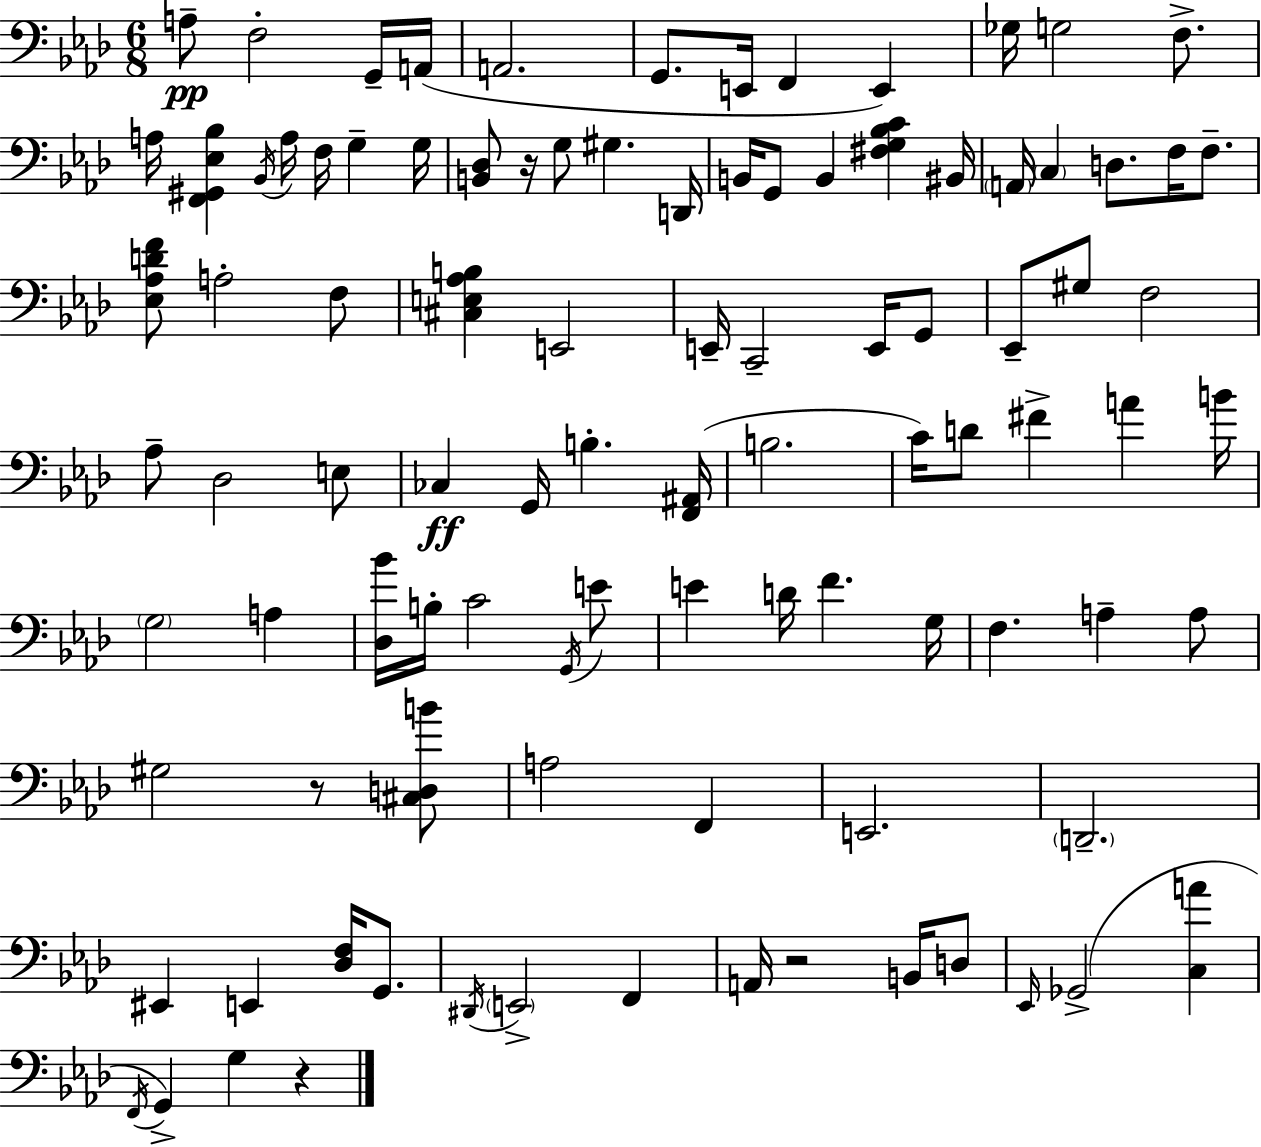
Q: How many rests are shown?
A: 4